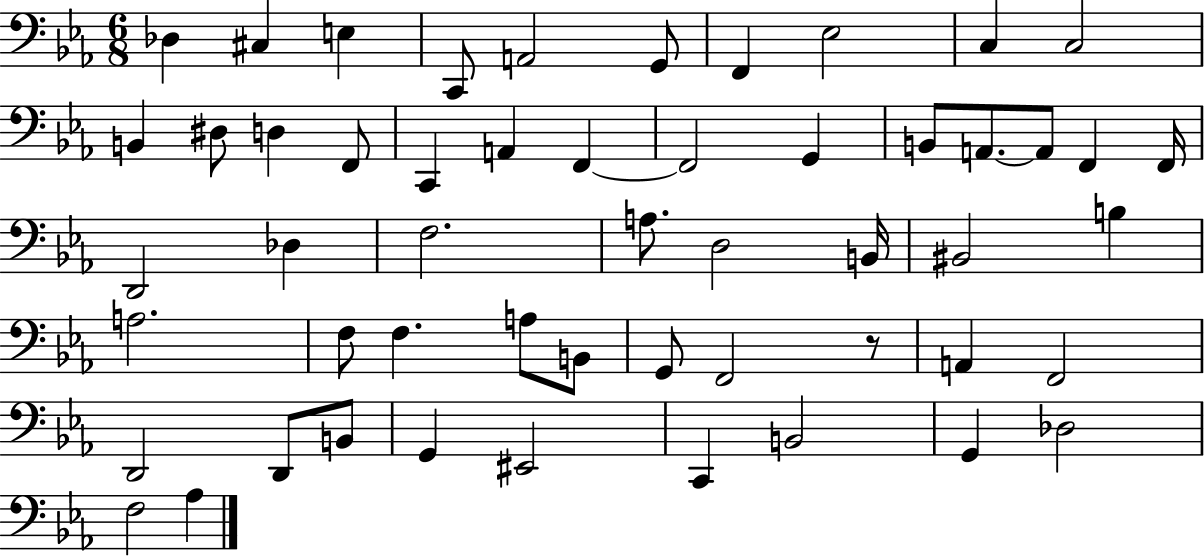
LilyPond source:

{
  \clef bass
  \numericTimeSignature
  \time 6/8
  \key ees \major
  des4 cis4 e4 | c,8 a,2 g,8 | f,4 ees2 | c4 c2 | \break b,4 dis8 d4 f,8 | c,4 a,4 f,4~ | f,2 g,4 | b,8 a,8.~ a,8 f,4 f,16 | \break d,2 des4 | f2. | a8. d2 b,16 | bis,2 b4 | \break a2. | f8 f4. a8 b,8 | g,8 f,2 r8 | a,4 f,2 | \break d,2 d,8 b,8 | g,4 eis,2 | c,4 b,2 | g,4 des2 | \break f2 aes4 | \bar "|."
}